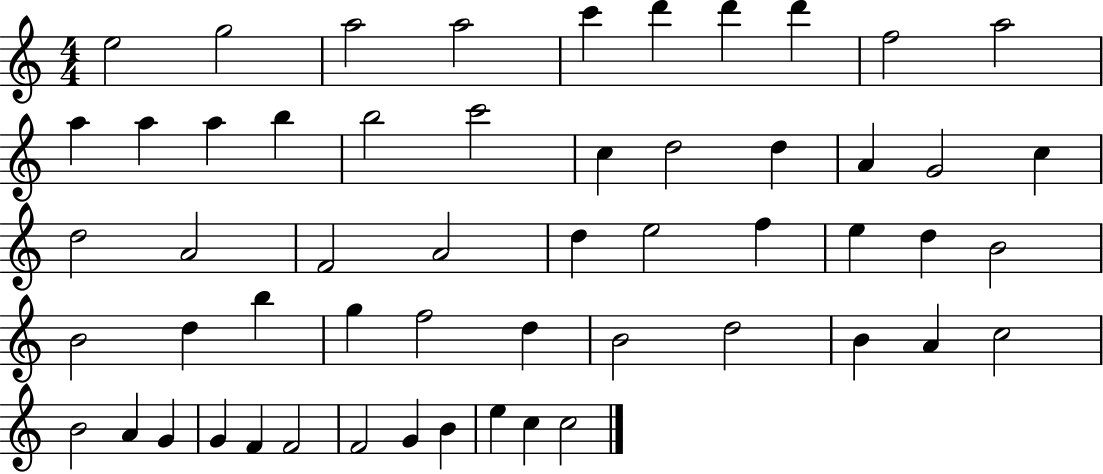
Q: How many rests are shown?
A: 0